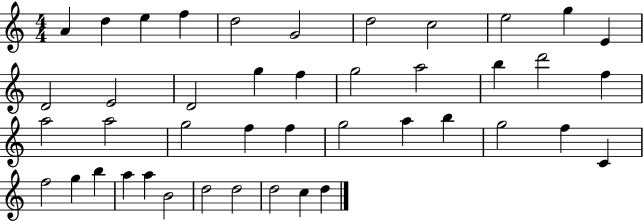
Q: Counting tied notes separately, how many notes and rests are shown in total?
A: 43